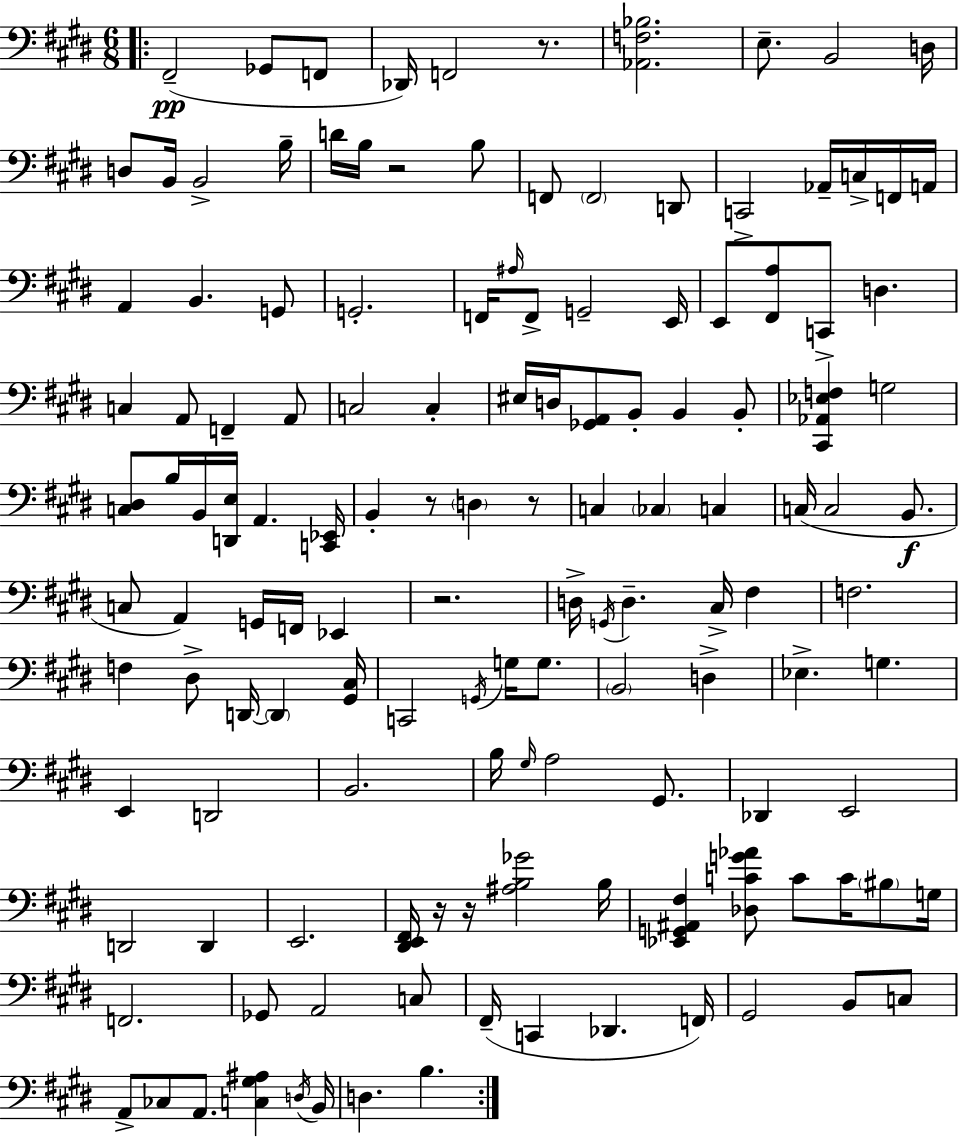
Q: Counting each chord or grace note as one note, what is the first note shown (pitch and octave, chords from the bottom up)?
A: F#2